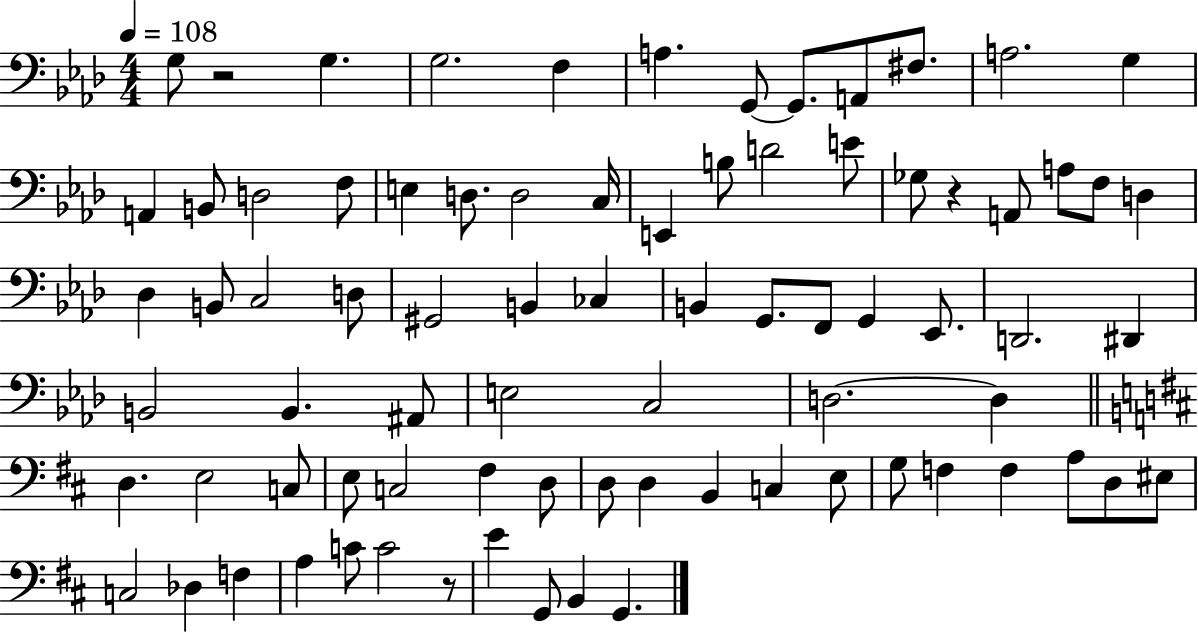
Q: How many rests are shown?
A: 3